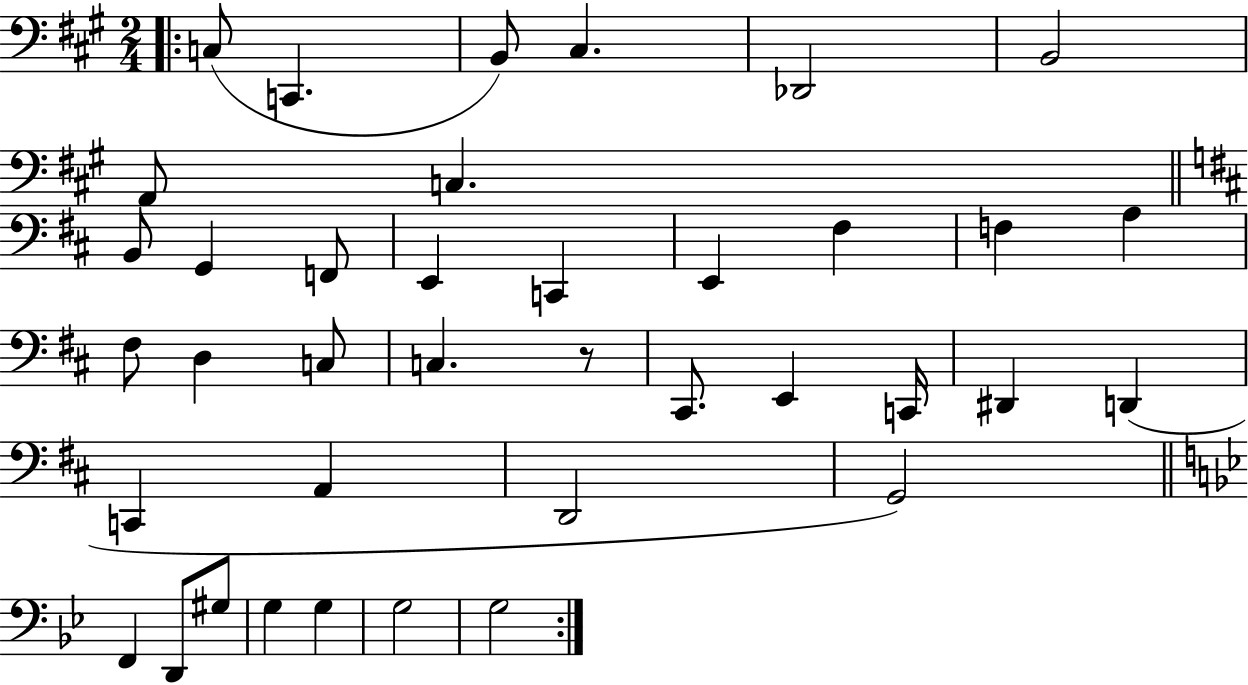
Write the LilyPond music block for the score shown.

{
  \clef bass
  \numericTimeSignature
  \time 2/4
  \key a \major
  \repeat volta 2 { \bar ".|:" c8( c,4. | b,8) cis4. | des,2 | b,2 | \break a,8 c4. | \bar "||" \break \key d \major b,8 g,4 f,8 | e,4 c,4 | e,4 fis4 | f4 a4 | \break fis8 d4 c8 | c4. r8 | cis,8. e,4 c,16 | dis,4 d,4( | \break c,4 a,4 | d,2 | g,2) | \bar "||" \break \key bes \major f,4 d,8 gis8 | g4 g4 | g2 | g2 | \break }
}